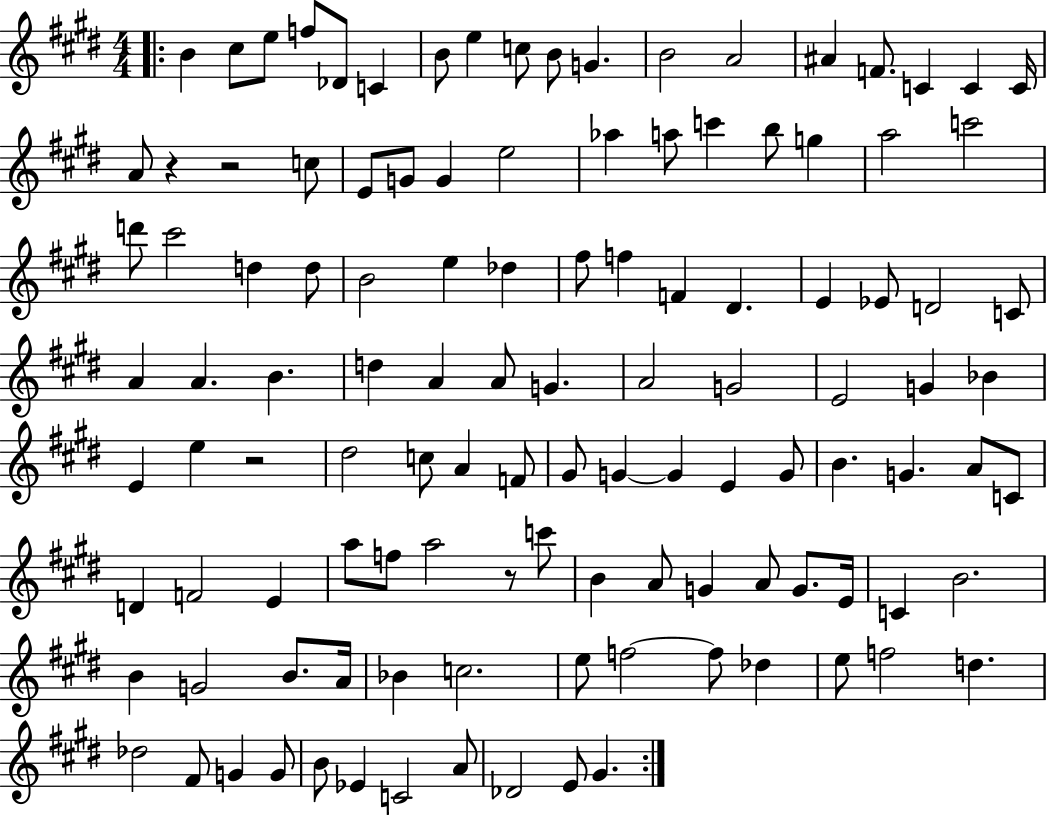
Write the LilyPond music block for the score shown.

{
  \clef treble
  \numericTimeSignature
  \time 4/4
  \key e \major
  \repeat volta 2 { \bar ".|:" b'4 cis''8 e''8 f''8 des'8 c'4 | b'8 e''4 c''8 b'8 g'4. | b'2 a'2 | ais'4 f'8. c'4 c'4 c'16 | \break a'8 r4 r2 c''8 | e'8 g'8 g'4 e''2 | aes''4 a''8 c'''4 b''8 g''4 | a''2 c'''2 | \break d'''8 cis'''2 d''4 d''8 | b'2 e''4 des''4 | fis''8 f''4 f'4 dis'4. | e'4 ees'8 d'2 c'8 | \break a'4 a'4. b'4. | d''4 a'4 a'8 g'4. | a'2 g'2 | e'2 g'4 bes'4 | \break e'4 e''4 r2 | dis''2 c''8 a'4 f'8 | gis'8 g'4~ g'4 e'4 g'8 | b'4. g'4. a'8 c'8 | \break d'4 f'2 e'4 | a''8 f''8 a''2 r8 c'''8 | b'4 a'8 g'4 a'8 g'8. e'16 | c'4 b'2. | \break b'4 g'2 b'8. a'16 | bes'4 c''2. | e''8 f''2~ f''8 des''4 | e''8 f''2 d''4. | \break des''2 fis'8 g'4 g'8 | b'8 ees'4 c'2 a'8 | des'2 e'8 gis'4. | }
}